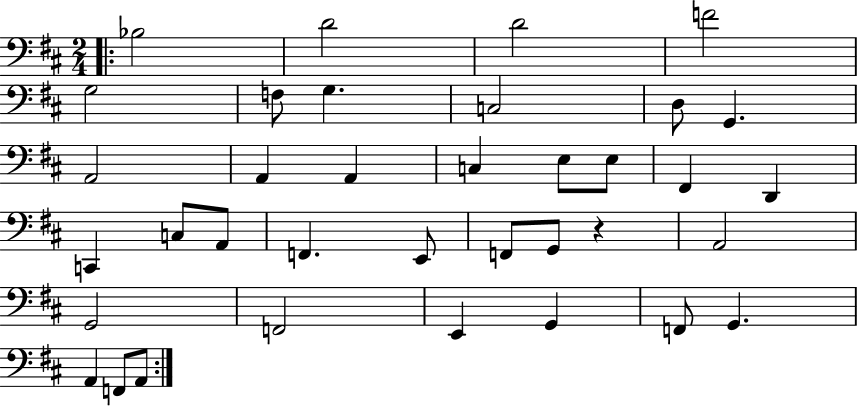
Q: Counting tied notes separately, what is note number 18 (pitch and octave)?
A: D2